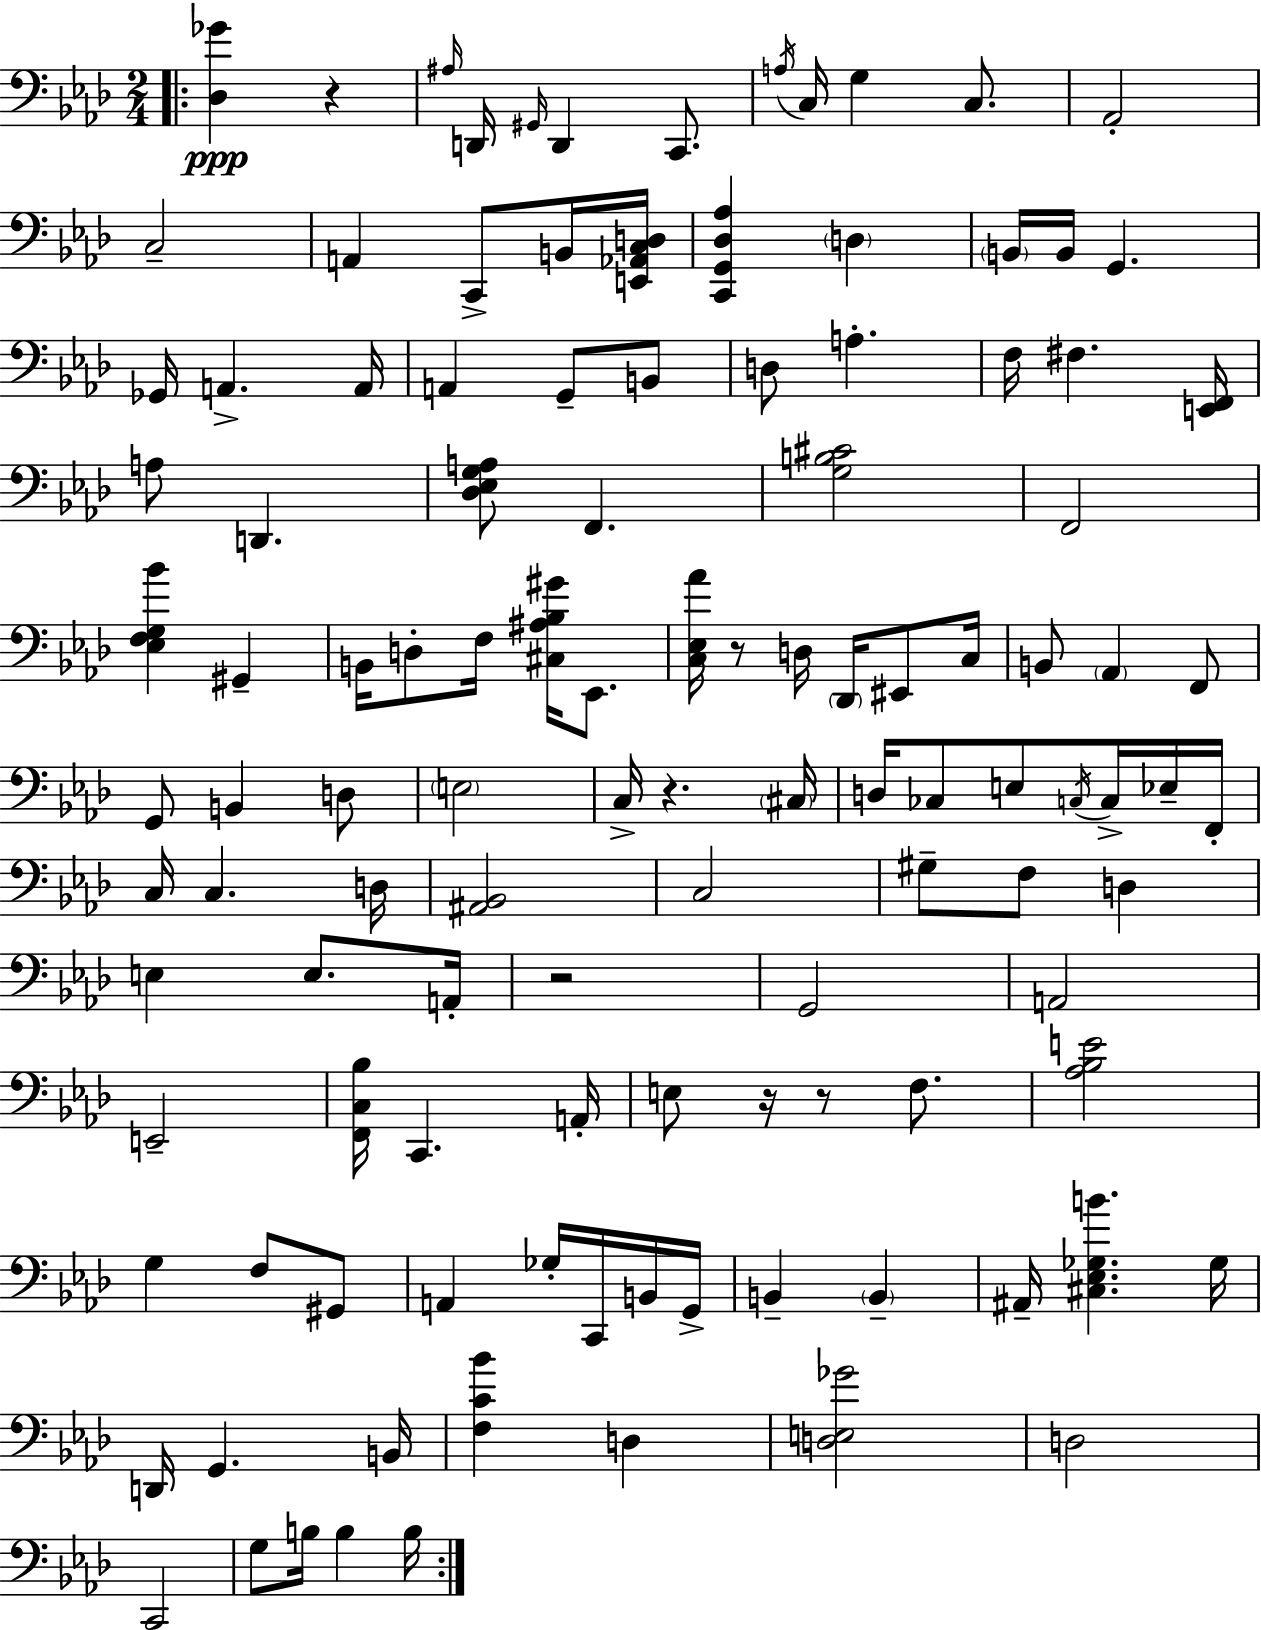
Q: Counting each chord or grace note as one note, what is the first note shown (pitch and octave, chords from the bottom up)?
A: [Db3,Gb4]